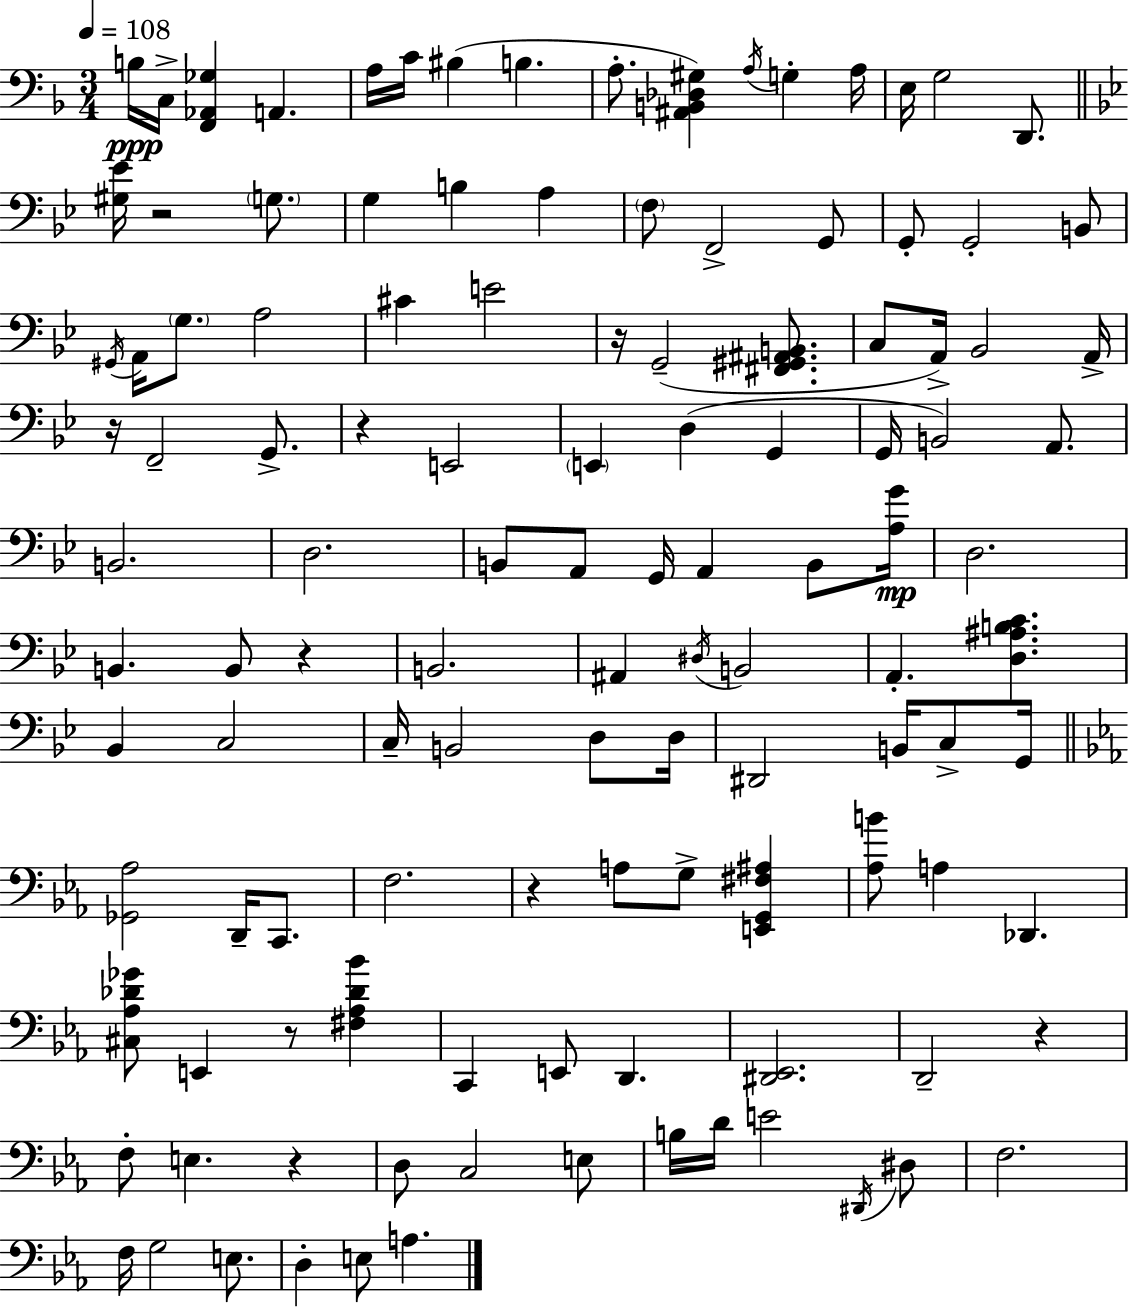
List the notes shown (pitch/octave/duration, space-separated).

B3/s C3/s [F2,Ab2,Gb3]/q A2/q. A3/s C4/s B#3/q B3/q. A3/e. [A#2,B2,Db3,G#3]/q {A3/s} G3/q A3/s E3/s G3/h D2/e. [G#3,Eb4]/s R/h G3/e. G3/q B3/q A3/q F3/e F2/h G2/e G2/e G2/h B2/e {G#2/s} A2/s G3/e. A3/h C#4/q E4/h R/s G2/h [F#2,G#2,A#2,B2]/e. C3/e A2/s Bb2/h A2/s R/s F2/h G2/e. R/q E2/h E2/q D3/q G2/q G2/s B2/h A2/e. B2/h. D3/h. B2/e A2/e G2/s A2/q B2/e [A3,G4]/s D3/h. B2/q. B2/e R/q B2/h. A#2/q {D#3/s} B2/h A2/q. [D3,A#3,B3,C4]/q. Bb2/q C3/h C3/s B2/h D3/e D3/s D#2/h B2/s C3/e G2/s [Gb2,Ab3]/h D2/s C2/e. F3/h. R/q A3/e G3/e [E2,G2,F#3,A#3]/q [Ab3,B4]/e A3/q Db2/q. [C#3,Ab3,Db4,Gb4]/e E2/q R/e [F#3,Ab3,Db4,Bb4]/q C2/q E2/e D2/q. [D#2,Eb2]/h. D2/h R/q F3/e E3/q. R/q D3/e C3/h E3/e B3/s D4/s E4/h {D#2/s} D#3/e F3/h. F3/s G3/h E3/e. D3/q E3/e A3/q.